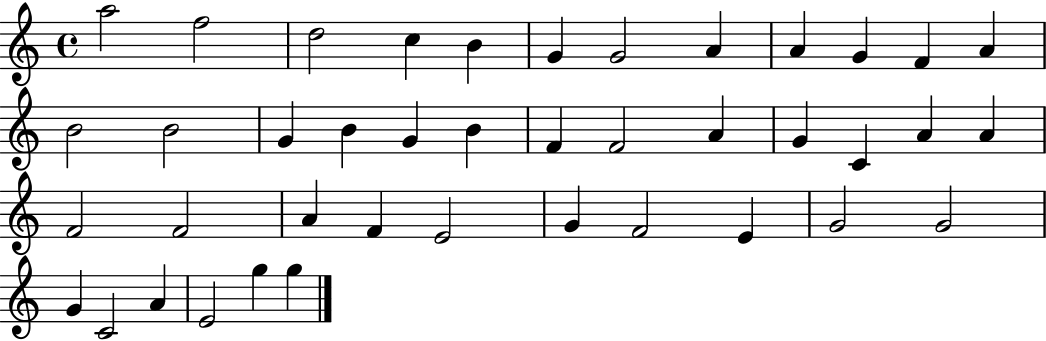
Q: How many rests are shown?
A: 0